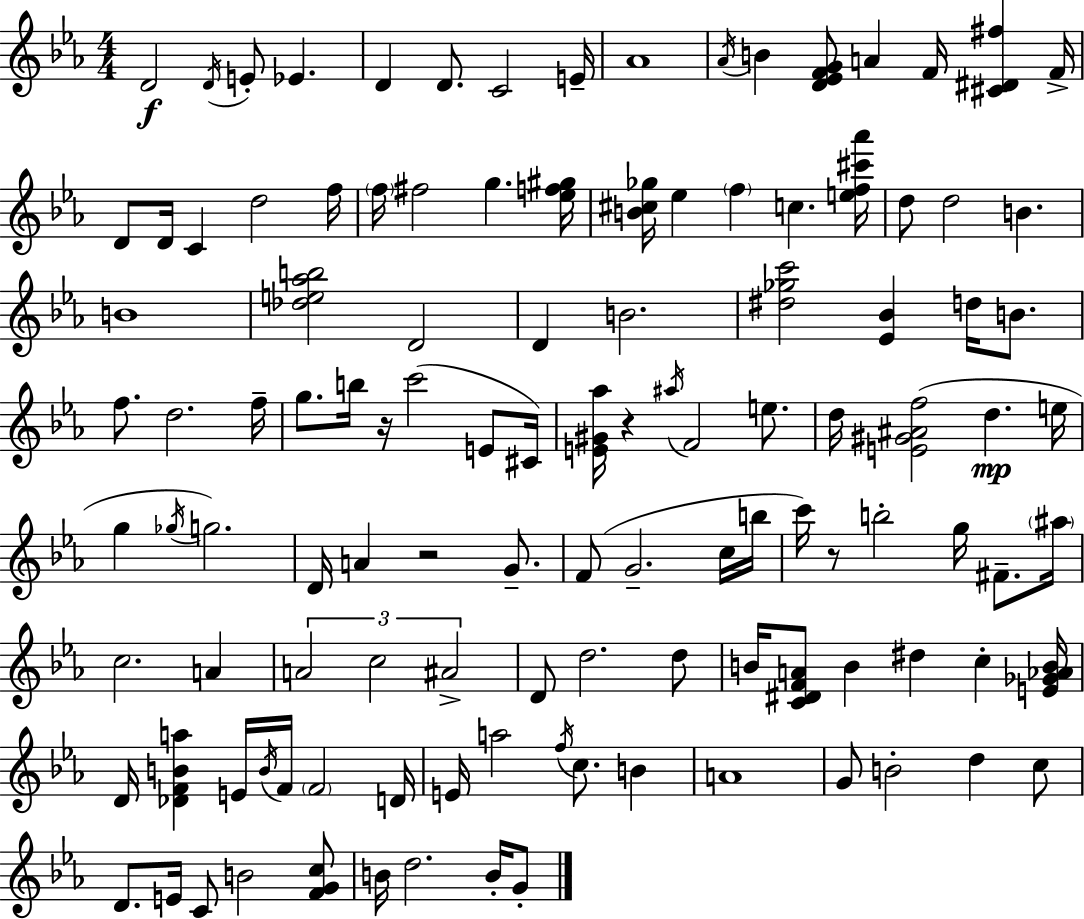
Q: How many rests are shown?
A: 4